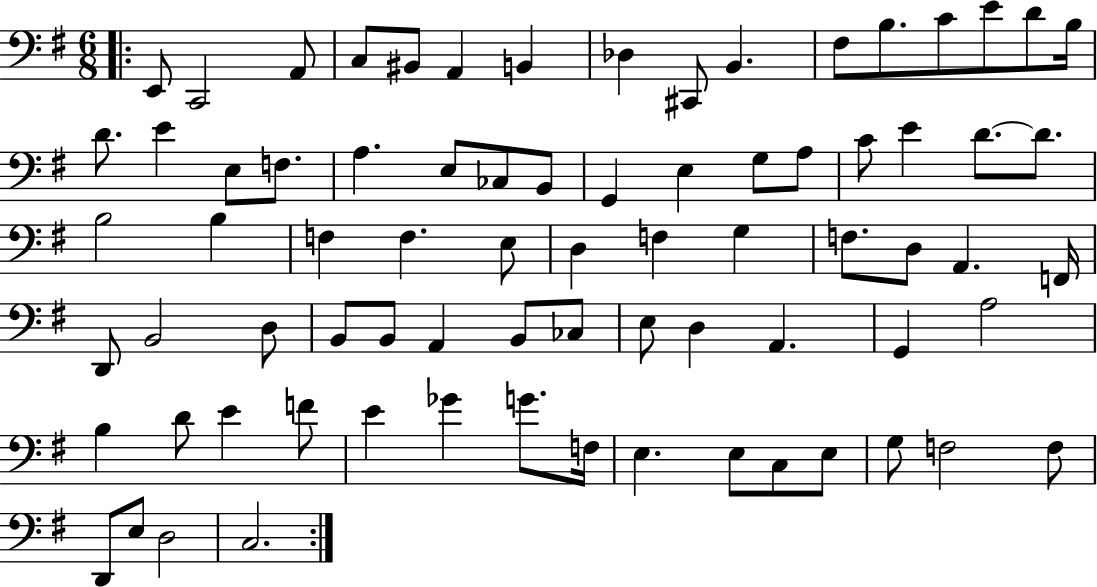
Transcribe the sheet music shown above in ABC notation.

X:1
T:
M:6/8
L:1/8
K:G clef=bass
|: E,, C,,4 A,, | C, ^B,, A,,2 =B,,2 | _D,2 ^C,, B,,3 | F, B,3/2 C E D B,/2 |
D3/2 E2 E, =F,3/2 | A,3 E, _C, B,, | G,,2 E,2 G, A, | C E2 D3/2- D3/2 |
B,4 B,2 | =F,2 =F,3 E, | D,2 =F,2 G,2 | =F,3/2 D, A,,3 =F,,/2 |
D,, B,,4 D, | B,, B,, A,,2 B,, _C, | E, D,2 A,,3 | G,,2 A,4 |
B,2 D E2 =F | E2 _G2 =G3/2 =F,/2 | E,3 E, C, E, | G, =F,4 =F, |
D,, E, D,4 | C,6 :|